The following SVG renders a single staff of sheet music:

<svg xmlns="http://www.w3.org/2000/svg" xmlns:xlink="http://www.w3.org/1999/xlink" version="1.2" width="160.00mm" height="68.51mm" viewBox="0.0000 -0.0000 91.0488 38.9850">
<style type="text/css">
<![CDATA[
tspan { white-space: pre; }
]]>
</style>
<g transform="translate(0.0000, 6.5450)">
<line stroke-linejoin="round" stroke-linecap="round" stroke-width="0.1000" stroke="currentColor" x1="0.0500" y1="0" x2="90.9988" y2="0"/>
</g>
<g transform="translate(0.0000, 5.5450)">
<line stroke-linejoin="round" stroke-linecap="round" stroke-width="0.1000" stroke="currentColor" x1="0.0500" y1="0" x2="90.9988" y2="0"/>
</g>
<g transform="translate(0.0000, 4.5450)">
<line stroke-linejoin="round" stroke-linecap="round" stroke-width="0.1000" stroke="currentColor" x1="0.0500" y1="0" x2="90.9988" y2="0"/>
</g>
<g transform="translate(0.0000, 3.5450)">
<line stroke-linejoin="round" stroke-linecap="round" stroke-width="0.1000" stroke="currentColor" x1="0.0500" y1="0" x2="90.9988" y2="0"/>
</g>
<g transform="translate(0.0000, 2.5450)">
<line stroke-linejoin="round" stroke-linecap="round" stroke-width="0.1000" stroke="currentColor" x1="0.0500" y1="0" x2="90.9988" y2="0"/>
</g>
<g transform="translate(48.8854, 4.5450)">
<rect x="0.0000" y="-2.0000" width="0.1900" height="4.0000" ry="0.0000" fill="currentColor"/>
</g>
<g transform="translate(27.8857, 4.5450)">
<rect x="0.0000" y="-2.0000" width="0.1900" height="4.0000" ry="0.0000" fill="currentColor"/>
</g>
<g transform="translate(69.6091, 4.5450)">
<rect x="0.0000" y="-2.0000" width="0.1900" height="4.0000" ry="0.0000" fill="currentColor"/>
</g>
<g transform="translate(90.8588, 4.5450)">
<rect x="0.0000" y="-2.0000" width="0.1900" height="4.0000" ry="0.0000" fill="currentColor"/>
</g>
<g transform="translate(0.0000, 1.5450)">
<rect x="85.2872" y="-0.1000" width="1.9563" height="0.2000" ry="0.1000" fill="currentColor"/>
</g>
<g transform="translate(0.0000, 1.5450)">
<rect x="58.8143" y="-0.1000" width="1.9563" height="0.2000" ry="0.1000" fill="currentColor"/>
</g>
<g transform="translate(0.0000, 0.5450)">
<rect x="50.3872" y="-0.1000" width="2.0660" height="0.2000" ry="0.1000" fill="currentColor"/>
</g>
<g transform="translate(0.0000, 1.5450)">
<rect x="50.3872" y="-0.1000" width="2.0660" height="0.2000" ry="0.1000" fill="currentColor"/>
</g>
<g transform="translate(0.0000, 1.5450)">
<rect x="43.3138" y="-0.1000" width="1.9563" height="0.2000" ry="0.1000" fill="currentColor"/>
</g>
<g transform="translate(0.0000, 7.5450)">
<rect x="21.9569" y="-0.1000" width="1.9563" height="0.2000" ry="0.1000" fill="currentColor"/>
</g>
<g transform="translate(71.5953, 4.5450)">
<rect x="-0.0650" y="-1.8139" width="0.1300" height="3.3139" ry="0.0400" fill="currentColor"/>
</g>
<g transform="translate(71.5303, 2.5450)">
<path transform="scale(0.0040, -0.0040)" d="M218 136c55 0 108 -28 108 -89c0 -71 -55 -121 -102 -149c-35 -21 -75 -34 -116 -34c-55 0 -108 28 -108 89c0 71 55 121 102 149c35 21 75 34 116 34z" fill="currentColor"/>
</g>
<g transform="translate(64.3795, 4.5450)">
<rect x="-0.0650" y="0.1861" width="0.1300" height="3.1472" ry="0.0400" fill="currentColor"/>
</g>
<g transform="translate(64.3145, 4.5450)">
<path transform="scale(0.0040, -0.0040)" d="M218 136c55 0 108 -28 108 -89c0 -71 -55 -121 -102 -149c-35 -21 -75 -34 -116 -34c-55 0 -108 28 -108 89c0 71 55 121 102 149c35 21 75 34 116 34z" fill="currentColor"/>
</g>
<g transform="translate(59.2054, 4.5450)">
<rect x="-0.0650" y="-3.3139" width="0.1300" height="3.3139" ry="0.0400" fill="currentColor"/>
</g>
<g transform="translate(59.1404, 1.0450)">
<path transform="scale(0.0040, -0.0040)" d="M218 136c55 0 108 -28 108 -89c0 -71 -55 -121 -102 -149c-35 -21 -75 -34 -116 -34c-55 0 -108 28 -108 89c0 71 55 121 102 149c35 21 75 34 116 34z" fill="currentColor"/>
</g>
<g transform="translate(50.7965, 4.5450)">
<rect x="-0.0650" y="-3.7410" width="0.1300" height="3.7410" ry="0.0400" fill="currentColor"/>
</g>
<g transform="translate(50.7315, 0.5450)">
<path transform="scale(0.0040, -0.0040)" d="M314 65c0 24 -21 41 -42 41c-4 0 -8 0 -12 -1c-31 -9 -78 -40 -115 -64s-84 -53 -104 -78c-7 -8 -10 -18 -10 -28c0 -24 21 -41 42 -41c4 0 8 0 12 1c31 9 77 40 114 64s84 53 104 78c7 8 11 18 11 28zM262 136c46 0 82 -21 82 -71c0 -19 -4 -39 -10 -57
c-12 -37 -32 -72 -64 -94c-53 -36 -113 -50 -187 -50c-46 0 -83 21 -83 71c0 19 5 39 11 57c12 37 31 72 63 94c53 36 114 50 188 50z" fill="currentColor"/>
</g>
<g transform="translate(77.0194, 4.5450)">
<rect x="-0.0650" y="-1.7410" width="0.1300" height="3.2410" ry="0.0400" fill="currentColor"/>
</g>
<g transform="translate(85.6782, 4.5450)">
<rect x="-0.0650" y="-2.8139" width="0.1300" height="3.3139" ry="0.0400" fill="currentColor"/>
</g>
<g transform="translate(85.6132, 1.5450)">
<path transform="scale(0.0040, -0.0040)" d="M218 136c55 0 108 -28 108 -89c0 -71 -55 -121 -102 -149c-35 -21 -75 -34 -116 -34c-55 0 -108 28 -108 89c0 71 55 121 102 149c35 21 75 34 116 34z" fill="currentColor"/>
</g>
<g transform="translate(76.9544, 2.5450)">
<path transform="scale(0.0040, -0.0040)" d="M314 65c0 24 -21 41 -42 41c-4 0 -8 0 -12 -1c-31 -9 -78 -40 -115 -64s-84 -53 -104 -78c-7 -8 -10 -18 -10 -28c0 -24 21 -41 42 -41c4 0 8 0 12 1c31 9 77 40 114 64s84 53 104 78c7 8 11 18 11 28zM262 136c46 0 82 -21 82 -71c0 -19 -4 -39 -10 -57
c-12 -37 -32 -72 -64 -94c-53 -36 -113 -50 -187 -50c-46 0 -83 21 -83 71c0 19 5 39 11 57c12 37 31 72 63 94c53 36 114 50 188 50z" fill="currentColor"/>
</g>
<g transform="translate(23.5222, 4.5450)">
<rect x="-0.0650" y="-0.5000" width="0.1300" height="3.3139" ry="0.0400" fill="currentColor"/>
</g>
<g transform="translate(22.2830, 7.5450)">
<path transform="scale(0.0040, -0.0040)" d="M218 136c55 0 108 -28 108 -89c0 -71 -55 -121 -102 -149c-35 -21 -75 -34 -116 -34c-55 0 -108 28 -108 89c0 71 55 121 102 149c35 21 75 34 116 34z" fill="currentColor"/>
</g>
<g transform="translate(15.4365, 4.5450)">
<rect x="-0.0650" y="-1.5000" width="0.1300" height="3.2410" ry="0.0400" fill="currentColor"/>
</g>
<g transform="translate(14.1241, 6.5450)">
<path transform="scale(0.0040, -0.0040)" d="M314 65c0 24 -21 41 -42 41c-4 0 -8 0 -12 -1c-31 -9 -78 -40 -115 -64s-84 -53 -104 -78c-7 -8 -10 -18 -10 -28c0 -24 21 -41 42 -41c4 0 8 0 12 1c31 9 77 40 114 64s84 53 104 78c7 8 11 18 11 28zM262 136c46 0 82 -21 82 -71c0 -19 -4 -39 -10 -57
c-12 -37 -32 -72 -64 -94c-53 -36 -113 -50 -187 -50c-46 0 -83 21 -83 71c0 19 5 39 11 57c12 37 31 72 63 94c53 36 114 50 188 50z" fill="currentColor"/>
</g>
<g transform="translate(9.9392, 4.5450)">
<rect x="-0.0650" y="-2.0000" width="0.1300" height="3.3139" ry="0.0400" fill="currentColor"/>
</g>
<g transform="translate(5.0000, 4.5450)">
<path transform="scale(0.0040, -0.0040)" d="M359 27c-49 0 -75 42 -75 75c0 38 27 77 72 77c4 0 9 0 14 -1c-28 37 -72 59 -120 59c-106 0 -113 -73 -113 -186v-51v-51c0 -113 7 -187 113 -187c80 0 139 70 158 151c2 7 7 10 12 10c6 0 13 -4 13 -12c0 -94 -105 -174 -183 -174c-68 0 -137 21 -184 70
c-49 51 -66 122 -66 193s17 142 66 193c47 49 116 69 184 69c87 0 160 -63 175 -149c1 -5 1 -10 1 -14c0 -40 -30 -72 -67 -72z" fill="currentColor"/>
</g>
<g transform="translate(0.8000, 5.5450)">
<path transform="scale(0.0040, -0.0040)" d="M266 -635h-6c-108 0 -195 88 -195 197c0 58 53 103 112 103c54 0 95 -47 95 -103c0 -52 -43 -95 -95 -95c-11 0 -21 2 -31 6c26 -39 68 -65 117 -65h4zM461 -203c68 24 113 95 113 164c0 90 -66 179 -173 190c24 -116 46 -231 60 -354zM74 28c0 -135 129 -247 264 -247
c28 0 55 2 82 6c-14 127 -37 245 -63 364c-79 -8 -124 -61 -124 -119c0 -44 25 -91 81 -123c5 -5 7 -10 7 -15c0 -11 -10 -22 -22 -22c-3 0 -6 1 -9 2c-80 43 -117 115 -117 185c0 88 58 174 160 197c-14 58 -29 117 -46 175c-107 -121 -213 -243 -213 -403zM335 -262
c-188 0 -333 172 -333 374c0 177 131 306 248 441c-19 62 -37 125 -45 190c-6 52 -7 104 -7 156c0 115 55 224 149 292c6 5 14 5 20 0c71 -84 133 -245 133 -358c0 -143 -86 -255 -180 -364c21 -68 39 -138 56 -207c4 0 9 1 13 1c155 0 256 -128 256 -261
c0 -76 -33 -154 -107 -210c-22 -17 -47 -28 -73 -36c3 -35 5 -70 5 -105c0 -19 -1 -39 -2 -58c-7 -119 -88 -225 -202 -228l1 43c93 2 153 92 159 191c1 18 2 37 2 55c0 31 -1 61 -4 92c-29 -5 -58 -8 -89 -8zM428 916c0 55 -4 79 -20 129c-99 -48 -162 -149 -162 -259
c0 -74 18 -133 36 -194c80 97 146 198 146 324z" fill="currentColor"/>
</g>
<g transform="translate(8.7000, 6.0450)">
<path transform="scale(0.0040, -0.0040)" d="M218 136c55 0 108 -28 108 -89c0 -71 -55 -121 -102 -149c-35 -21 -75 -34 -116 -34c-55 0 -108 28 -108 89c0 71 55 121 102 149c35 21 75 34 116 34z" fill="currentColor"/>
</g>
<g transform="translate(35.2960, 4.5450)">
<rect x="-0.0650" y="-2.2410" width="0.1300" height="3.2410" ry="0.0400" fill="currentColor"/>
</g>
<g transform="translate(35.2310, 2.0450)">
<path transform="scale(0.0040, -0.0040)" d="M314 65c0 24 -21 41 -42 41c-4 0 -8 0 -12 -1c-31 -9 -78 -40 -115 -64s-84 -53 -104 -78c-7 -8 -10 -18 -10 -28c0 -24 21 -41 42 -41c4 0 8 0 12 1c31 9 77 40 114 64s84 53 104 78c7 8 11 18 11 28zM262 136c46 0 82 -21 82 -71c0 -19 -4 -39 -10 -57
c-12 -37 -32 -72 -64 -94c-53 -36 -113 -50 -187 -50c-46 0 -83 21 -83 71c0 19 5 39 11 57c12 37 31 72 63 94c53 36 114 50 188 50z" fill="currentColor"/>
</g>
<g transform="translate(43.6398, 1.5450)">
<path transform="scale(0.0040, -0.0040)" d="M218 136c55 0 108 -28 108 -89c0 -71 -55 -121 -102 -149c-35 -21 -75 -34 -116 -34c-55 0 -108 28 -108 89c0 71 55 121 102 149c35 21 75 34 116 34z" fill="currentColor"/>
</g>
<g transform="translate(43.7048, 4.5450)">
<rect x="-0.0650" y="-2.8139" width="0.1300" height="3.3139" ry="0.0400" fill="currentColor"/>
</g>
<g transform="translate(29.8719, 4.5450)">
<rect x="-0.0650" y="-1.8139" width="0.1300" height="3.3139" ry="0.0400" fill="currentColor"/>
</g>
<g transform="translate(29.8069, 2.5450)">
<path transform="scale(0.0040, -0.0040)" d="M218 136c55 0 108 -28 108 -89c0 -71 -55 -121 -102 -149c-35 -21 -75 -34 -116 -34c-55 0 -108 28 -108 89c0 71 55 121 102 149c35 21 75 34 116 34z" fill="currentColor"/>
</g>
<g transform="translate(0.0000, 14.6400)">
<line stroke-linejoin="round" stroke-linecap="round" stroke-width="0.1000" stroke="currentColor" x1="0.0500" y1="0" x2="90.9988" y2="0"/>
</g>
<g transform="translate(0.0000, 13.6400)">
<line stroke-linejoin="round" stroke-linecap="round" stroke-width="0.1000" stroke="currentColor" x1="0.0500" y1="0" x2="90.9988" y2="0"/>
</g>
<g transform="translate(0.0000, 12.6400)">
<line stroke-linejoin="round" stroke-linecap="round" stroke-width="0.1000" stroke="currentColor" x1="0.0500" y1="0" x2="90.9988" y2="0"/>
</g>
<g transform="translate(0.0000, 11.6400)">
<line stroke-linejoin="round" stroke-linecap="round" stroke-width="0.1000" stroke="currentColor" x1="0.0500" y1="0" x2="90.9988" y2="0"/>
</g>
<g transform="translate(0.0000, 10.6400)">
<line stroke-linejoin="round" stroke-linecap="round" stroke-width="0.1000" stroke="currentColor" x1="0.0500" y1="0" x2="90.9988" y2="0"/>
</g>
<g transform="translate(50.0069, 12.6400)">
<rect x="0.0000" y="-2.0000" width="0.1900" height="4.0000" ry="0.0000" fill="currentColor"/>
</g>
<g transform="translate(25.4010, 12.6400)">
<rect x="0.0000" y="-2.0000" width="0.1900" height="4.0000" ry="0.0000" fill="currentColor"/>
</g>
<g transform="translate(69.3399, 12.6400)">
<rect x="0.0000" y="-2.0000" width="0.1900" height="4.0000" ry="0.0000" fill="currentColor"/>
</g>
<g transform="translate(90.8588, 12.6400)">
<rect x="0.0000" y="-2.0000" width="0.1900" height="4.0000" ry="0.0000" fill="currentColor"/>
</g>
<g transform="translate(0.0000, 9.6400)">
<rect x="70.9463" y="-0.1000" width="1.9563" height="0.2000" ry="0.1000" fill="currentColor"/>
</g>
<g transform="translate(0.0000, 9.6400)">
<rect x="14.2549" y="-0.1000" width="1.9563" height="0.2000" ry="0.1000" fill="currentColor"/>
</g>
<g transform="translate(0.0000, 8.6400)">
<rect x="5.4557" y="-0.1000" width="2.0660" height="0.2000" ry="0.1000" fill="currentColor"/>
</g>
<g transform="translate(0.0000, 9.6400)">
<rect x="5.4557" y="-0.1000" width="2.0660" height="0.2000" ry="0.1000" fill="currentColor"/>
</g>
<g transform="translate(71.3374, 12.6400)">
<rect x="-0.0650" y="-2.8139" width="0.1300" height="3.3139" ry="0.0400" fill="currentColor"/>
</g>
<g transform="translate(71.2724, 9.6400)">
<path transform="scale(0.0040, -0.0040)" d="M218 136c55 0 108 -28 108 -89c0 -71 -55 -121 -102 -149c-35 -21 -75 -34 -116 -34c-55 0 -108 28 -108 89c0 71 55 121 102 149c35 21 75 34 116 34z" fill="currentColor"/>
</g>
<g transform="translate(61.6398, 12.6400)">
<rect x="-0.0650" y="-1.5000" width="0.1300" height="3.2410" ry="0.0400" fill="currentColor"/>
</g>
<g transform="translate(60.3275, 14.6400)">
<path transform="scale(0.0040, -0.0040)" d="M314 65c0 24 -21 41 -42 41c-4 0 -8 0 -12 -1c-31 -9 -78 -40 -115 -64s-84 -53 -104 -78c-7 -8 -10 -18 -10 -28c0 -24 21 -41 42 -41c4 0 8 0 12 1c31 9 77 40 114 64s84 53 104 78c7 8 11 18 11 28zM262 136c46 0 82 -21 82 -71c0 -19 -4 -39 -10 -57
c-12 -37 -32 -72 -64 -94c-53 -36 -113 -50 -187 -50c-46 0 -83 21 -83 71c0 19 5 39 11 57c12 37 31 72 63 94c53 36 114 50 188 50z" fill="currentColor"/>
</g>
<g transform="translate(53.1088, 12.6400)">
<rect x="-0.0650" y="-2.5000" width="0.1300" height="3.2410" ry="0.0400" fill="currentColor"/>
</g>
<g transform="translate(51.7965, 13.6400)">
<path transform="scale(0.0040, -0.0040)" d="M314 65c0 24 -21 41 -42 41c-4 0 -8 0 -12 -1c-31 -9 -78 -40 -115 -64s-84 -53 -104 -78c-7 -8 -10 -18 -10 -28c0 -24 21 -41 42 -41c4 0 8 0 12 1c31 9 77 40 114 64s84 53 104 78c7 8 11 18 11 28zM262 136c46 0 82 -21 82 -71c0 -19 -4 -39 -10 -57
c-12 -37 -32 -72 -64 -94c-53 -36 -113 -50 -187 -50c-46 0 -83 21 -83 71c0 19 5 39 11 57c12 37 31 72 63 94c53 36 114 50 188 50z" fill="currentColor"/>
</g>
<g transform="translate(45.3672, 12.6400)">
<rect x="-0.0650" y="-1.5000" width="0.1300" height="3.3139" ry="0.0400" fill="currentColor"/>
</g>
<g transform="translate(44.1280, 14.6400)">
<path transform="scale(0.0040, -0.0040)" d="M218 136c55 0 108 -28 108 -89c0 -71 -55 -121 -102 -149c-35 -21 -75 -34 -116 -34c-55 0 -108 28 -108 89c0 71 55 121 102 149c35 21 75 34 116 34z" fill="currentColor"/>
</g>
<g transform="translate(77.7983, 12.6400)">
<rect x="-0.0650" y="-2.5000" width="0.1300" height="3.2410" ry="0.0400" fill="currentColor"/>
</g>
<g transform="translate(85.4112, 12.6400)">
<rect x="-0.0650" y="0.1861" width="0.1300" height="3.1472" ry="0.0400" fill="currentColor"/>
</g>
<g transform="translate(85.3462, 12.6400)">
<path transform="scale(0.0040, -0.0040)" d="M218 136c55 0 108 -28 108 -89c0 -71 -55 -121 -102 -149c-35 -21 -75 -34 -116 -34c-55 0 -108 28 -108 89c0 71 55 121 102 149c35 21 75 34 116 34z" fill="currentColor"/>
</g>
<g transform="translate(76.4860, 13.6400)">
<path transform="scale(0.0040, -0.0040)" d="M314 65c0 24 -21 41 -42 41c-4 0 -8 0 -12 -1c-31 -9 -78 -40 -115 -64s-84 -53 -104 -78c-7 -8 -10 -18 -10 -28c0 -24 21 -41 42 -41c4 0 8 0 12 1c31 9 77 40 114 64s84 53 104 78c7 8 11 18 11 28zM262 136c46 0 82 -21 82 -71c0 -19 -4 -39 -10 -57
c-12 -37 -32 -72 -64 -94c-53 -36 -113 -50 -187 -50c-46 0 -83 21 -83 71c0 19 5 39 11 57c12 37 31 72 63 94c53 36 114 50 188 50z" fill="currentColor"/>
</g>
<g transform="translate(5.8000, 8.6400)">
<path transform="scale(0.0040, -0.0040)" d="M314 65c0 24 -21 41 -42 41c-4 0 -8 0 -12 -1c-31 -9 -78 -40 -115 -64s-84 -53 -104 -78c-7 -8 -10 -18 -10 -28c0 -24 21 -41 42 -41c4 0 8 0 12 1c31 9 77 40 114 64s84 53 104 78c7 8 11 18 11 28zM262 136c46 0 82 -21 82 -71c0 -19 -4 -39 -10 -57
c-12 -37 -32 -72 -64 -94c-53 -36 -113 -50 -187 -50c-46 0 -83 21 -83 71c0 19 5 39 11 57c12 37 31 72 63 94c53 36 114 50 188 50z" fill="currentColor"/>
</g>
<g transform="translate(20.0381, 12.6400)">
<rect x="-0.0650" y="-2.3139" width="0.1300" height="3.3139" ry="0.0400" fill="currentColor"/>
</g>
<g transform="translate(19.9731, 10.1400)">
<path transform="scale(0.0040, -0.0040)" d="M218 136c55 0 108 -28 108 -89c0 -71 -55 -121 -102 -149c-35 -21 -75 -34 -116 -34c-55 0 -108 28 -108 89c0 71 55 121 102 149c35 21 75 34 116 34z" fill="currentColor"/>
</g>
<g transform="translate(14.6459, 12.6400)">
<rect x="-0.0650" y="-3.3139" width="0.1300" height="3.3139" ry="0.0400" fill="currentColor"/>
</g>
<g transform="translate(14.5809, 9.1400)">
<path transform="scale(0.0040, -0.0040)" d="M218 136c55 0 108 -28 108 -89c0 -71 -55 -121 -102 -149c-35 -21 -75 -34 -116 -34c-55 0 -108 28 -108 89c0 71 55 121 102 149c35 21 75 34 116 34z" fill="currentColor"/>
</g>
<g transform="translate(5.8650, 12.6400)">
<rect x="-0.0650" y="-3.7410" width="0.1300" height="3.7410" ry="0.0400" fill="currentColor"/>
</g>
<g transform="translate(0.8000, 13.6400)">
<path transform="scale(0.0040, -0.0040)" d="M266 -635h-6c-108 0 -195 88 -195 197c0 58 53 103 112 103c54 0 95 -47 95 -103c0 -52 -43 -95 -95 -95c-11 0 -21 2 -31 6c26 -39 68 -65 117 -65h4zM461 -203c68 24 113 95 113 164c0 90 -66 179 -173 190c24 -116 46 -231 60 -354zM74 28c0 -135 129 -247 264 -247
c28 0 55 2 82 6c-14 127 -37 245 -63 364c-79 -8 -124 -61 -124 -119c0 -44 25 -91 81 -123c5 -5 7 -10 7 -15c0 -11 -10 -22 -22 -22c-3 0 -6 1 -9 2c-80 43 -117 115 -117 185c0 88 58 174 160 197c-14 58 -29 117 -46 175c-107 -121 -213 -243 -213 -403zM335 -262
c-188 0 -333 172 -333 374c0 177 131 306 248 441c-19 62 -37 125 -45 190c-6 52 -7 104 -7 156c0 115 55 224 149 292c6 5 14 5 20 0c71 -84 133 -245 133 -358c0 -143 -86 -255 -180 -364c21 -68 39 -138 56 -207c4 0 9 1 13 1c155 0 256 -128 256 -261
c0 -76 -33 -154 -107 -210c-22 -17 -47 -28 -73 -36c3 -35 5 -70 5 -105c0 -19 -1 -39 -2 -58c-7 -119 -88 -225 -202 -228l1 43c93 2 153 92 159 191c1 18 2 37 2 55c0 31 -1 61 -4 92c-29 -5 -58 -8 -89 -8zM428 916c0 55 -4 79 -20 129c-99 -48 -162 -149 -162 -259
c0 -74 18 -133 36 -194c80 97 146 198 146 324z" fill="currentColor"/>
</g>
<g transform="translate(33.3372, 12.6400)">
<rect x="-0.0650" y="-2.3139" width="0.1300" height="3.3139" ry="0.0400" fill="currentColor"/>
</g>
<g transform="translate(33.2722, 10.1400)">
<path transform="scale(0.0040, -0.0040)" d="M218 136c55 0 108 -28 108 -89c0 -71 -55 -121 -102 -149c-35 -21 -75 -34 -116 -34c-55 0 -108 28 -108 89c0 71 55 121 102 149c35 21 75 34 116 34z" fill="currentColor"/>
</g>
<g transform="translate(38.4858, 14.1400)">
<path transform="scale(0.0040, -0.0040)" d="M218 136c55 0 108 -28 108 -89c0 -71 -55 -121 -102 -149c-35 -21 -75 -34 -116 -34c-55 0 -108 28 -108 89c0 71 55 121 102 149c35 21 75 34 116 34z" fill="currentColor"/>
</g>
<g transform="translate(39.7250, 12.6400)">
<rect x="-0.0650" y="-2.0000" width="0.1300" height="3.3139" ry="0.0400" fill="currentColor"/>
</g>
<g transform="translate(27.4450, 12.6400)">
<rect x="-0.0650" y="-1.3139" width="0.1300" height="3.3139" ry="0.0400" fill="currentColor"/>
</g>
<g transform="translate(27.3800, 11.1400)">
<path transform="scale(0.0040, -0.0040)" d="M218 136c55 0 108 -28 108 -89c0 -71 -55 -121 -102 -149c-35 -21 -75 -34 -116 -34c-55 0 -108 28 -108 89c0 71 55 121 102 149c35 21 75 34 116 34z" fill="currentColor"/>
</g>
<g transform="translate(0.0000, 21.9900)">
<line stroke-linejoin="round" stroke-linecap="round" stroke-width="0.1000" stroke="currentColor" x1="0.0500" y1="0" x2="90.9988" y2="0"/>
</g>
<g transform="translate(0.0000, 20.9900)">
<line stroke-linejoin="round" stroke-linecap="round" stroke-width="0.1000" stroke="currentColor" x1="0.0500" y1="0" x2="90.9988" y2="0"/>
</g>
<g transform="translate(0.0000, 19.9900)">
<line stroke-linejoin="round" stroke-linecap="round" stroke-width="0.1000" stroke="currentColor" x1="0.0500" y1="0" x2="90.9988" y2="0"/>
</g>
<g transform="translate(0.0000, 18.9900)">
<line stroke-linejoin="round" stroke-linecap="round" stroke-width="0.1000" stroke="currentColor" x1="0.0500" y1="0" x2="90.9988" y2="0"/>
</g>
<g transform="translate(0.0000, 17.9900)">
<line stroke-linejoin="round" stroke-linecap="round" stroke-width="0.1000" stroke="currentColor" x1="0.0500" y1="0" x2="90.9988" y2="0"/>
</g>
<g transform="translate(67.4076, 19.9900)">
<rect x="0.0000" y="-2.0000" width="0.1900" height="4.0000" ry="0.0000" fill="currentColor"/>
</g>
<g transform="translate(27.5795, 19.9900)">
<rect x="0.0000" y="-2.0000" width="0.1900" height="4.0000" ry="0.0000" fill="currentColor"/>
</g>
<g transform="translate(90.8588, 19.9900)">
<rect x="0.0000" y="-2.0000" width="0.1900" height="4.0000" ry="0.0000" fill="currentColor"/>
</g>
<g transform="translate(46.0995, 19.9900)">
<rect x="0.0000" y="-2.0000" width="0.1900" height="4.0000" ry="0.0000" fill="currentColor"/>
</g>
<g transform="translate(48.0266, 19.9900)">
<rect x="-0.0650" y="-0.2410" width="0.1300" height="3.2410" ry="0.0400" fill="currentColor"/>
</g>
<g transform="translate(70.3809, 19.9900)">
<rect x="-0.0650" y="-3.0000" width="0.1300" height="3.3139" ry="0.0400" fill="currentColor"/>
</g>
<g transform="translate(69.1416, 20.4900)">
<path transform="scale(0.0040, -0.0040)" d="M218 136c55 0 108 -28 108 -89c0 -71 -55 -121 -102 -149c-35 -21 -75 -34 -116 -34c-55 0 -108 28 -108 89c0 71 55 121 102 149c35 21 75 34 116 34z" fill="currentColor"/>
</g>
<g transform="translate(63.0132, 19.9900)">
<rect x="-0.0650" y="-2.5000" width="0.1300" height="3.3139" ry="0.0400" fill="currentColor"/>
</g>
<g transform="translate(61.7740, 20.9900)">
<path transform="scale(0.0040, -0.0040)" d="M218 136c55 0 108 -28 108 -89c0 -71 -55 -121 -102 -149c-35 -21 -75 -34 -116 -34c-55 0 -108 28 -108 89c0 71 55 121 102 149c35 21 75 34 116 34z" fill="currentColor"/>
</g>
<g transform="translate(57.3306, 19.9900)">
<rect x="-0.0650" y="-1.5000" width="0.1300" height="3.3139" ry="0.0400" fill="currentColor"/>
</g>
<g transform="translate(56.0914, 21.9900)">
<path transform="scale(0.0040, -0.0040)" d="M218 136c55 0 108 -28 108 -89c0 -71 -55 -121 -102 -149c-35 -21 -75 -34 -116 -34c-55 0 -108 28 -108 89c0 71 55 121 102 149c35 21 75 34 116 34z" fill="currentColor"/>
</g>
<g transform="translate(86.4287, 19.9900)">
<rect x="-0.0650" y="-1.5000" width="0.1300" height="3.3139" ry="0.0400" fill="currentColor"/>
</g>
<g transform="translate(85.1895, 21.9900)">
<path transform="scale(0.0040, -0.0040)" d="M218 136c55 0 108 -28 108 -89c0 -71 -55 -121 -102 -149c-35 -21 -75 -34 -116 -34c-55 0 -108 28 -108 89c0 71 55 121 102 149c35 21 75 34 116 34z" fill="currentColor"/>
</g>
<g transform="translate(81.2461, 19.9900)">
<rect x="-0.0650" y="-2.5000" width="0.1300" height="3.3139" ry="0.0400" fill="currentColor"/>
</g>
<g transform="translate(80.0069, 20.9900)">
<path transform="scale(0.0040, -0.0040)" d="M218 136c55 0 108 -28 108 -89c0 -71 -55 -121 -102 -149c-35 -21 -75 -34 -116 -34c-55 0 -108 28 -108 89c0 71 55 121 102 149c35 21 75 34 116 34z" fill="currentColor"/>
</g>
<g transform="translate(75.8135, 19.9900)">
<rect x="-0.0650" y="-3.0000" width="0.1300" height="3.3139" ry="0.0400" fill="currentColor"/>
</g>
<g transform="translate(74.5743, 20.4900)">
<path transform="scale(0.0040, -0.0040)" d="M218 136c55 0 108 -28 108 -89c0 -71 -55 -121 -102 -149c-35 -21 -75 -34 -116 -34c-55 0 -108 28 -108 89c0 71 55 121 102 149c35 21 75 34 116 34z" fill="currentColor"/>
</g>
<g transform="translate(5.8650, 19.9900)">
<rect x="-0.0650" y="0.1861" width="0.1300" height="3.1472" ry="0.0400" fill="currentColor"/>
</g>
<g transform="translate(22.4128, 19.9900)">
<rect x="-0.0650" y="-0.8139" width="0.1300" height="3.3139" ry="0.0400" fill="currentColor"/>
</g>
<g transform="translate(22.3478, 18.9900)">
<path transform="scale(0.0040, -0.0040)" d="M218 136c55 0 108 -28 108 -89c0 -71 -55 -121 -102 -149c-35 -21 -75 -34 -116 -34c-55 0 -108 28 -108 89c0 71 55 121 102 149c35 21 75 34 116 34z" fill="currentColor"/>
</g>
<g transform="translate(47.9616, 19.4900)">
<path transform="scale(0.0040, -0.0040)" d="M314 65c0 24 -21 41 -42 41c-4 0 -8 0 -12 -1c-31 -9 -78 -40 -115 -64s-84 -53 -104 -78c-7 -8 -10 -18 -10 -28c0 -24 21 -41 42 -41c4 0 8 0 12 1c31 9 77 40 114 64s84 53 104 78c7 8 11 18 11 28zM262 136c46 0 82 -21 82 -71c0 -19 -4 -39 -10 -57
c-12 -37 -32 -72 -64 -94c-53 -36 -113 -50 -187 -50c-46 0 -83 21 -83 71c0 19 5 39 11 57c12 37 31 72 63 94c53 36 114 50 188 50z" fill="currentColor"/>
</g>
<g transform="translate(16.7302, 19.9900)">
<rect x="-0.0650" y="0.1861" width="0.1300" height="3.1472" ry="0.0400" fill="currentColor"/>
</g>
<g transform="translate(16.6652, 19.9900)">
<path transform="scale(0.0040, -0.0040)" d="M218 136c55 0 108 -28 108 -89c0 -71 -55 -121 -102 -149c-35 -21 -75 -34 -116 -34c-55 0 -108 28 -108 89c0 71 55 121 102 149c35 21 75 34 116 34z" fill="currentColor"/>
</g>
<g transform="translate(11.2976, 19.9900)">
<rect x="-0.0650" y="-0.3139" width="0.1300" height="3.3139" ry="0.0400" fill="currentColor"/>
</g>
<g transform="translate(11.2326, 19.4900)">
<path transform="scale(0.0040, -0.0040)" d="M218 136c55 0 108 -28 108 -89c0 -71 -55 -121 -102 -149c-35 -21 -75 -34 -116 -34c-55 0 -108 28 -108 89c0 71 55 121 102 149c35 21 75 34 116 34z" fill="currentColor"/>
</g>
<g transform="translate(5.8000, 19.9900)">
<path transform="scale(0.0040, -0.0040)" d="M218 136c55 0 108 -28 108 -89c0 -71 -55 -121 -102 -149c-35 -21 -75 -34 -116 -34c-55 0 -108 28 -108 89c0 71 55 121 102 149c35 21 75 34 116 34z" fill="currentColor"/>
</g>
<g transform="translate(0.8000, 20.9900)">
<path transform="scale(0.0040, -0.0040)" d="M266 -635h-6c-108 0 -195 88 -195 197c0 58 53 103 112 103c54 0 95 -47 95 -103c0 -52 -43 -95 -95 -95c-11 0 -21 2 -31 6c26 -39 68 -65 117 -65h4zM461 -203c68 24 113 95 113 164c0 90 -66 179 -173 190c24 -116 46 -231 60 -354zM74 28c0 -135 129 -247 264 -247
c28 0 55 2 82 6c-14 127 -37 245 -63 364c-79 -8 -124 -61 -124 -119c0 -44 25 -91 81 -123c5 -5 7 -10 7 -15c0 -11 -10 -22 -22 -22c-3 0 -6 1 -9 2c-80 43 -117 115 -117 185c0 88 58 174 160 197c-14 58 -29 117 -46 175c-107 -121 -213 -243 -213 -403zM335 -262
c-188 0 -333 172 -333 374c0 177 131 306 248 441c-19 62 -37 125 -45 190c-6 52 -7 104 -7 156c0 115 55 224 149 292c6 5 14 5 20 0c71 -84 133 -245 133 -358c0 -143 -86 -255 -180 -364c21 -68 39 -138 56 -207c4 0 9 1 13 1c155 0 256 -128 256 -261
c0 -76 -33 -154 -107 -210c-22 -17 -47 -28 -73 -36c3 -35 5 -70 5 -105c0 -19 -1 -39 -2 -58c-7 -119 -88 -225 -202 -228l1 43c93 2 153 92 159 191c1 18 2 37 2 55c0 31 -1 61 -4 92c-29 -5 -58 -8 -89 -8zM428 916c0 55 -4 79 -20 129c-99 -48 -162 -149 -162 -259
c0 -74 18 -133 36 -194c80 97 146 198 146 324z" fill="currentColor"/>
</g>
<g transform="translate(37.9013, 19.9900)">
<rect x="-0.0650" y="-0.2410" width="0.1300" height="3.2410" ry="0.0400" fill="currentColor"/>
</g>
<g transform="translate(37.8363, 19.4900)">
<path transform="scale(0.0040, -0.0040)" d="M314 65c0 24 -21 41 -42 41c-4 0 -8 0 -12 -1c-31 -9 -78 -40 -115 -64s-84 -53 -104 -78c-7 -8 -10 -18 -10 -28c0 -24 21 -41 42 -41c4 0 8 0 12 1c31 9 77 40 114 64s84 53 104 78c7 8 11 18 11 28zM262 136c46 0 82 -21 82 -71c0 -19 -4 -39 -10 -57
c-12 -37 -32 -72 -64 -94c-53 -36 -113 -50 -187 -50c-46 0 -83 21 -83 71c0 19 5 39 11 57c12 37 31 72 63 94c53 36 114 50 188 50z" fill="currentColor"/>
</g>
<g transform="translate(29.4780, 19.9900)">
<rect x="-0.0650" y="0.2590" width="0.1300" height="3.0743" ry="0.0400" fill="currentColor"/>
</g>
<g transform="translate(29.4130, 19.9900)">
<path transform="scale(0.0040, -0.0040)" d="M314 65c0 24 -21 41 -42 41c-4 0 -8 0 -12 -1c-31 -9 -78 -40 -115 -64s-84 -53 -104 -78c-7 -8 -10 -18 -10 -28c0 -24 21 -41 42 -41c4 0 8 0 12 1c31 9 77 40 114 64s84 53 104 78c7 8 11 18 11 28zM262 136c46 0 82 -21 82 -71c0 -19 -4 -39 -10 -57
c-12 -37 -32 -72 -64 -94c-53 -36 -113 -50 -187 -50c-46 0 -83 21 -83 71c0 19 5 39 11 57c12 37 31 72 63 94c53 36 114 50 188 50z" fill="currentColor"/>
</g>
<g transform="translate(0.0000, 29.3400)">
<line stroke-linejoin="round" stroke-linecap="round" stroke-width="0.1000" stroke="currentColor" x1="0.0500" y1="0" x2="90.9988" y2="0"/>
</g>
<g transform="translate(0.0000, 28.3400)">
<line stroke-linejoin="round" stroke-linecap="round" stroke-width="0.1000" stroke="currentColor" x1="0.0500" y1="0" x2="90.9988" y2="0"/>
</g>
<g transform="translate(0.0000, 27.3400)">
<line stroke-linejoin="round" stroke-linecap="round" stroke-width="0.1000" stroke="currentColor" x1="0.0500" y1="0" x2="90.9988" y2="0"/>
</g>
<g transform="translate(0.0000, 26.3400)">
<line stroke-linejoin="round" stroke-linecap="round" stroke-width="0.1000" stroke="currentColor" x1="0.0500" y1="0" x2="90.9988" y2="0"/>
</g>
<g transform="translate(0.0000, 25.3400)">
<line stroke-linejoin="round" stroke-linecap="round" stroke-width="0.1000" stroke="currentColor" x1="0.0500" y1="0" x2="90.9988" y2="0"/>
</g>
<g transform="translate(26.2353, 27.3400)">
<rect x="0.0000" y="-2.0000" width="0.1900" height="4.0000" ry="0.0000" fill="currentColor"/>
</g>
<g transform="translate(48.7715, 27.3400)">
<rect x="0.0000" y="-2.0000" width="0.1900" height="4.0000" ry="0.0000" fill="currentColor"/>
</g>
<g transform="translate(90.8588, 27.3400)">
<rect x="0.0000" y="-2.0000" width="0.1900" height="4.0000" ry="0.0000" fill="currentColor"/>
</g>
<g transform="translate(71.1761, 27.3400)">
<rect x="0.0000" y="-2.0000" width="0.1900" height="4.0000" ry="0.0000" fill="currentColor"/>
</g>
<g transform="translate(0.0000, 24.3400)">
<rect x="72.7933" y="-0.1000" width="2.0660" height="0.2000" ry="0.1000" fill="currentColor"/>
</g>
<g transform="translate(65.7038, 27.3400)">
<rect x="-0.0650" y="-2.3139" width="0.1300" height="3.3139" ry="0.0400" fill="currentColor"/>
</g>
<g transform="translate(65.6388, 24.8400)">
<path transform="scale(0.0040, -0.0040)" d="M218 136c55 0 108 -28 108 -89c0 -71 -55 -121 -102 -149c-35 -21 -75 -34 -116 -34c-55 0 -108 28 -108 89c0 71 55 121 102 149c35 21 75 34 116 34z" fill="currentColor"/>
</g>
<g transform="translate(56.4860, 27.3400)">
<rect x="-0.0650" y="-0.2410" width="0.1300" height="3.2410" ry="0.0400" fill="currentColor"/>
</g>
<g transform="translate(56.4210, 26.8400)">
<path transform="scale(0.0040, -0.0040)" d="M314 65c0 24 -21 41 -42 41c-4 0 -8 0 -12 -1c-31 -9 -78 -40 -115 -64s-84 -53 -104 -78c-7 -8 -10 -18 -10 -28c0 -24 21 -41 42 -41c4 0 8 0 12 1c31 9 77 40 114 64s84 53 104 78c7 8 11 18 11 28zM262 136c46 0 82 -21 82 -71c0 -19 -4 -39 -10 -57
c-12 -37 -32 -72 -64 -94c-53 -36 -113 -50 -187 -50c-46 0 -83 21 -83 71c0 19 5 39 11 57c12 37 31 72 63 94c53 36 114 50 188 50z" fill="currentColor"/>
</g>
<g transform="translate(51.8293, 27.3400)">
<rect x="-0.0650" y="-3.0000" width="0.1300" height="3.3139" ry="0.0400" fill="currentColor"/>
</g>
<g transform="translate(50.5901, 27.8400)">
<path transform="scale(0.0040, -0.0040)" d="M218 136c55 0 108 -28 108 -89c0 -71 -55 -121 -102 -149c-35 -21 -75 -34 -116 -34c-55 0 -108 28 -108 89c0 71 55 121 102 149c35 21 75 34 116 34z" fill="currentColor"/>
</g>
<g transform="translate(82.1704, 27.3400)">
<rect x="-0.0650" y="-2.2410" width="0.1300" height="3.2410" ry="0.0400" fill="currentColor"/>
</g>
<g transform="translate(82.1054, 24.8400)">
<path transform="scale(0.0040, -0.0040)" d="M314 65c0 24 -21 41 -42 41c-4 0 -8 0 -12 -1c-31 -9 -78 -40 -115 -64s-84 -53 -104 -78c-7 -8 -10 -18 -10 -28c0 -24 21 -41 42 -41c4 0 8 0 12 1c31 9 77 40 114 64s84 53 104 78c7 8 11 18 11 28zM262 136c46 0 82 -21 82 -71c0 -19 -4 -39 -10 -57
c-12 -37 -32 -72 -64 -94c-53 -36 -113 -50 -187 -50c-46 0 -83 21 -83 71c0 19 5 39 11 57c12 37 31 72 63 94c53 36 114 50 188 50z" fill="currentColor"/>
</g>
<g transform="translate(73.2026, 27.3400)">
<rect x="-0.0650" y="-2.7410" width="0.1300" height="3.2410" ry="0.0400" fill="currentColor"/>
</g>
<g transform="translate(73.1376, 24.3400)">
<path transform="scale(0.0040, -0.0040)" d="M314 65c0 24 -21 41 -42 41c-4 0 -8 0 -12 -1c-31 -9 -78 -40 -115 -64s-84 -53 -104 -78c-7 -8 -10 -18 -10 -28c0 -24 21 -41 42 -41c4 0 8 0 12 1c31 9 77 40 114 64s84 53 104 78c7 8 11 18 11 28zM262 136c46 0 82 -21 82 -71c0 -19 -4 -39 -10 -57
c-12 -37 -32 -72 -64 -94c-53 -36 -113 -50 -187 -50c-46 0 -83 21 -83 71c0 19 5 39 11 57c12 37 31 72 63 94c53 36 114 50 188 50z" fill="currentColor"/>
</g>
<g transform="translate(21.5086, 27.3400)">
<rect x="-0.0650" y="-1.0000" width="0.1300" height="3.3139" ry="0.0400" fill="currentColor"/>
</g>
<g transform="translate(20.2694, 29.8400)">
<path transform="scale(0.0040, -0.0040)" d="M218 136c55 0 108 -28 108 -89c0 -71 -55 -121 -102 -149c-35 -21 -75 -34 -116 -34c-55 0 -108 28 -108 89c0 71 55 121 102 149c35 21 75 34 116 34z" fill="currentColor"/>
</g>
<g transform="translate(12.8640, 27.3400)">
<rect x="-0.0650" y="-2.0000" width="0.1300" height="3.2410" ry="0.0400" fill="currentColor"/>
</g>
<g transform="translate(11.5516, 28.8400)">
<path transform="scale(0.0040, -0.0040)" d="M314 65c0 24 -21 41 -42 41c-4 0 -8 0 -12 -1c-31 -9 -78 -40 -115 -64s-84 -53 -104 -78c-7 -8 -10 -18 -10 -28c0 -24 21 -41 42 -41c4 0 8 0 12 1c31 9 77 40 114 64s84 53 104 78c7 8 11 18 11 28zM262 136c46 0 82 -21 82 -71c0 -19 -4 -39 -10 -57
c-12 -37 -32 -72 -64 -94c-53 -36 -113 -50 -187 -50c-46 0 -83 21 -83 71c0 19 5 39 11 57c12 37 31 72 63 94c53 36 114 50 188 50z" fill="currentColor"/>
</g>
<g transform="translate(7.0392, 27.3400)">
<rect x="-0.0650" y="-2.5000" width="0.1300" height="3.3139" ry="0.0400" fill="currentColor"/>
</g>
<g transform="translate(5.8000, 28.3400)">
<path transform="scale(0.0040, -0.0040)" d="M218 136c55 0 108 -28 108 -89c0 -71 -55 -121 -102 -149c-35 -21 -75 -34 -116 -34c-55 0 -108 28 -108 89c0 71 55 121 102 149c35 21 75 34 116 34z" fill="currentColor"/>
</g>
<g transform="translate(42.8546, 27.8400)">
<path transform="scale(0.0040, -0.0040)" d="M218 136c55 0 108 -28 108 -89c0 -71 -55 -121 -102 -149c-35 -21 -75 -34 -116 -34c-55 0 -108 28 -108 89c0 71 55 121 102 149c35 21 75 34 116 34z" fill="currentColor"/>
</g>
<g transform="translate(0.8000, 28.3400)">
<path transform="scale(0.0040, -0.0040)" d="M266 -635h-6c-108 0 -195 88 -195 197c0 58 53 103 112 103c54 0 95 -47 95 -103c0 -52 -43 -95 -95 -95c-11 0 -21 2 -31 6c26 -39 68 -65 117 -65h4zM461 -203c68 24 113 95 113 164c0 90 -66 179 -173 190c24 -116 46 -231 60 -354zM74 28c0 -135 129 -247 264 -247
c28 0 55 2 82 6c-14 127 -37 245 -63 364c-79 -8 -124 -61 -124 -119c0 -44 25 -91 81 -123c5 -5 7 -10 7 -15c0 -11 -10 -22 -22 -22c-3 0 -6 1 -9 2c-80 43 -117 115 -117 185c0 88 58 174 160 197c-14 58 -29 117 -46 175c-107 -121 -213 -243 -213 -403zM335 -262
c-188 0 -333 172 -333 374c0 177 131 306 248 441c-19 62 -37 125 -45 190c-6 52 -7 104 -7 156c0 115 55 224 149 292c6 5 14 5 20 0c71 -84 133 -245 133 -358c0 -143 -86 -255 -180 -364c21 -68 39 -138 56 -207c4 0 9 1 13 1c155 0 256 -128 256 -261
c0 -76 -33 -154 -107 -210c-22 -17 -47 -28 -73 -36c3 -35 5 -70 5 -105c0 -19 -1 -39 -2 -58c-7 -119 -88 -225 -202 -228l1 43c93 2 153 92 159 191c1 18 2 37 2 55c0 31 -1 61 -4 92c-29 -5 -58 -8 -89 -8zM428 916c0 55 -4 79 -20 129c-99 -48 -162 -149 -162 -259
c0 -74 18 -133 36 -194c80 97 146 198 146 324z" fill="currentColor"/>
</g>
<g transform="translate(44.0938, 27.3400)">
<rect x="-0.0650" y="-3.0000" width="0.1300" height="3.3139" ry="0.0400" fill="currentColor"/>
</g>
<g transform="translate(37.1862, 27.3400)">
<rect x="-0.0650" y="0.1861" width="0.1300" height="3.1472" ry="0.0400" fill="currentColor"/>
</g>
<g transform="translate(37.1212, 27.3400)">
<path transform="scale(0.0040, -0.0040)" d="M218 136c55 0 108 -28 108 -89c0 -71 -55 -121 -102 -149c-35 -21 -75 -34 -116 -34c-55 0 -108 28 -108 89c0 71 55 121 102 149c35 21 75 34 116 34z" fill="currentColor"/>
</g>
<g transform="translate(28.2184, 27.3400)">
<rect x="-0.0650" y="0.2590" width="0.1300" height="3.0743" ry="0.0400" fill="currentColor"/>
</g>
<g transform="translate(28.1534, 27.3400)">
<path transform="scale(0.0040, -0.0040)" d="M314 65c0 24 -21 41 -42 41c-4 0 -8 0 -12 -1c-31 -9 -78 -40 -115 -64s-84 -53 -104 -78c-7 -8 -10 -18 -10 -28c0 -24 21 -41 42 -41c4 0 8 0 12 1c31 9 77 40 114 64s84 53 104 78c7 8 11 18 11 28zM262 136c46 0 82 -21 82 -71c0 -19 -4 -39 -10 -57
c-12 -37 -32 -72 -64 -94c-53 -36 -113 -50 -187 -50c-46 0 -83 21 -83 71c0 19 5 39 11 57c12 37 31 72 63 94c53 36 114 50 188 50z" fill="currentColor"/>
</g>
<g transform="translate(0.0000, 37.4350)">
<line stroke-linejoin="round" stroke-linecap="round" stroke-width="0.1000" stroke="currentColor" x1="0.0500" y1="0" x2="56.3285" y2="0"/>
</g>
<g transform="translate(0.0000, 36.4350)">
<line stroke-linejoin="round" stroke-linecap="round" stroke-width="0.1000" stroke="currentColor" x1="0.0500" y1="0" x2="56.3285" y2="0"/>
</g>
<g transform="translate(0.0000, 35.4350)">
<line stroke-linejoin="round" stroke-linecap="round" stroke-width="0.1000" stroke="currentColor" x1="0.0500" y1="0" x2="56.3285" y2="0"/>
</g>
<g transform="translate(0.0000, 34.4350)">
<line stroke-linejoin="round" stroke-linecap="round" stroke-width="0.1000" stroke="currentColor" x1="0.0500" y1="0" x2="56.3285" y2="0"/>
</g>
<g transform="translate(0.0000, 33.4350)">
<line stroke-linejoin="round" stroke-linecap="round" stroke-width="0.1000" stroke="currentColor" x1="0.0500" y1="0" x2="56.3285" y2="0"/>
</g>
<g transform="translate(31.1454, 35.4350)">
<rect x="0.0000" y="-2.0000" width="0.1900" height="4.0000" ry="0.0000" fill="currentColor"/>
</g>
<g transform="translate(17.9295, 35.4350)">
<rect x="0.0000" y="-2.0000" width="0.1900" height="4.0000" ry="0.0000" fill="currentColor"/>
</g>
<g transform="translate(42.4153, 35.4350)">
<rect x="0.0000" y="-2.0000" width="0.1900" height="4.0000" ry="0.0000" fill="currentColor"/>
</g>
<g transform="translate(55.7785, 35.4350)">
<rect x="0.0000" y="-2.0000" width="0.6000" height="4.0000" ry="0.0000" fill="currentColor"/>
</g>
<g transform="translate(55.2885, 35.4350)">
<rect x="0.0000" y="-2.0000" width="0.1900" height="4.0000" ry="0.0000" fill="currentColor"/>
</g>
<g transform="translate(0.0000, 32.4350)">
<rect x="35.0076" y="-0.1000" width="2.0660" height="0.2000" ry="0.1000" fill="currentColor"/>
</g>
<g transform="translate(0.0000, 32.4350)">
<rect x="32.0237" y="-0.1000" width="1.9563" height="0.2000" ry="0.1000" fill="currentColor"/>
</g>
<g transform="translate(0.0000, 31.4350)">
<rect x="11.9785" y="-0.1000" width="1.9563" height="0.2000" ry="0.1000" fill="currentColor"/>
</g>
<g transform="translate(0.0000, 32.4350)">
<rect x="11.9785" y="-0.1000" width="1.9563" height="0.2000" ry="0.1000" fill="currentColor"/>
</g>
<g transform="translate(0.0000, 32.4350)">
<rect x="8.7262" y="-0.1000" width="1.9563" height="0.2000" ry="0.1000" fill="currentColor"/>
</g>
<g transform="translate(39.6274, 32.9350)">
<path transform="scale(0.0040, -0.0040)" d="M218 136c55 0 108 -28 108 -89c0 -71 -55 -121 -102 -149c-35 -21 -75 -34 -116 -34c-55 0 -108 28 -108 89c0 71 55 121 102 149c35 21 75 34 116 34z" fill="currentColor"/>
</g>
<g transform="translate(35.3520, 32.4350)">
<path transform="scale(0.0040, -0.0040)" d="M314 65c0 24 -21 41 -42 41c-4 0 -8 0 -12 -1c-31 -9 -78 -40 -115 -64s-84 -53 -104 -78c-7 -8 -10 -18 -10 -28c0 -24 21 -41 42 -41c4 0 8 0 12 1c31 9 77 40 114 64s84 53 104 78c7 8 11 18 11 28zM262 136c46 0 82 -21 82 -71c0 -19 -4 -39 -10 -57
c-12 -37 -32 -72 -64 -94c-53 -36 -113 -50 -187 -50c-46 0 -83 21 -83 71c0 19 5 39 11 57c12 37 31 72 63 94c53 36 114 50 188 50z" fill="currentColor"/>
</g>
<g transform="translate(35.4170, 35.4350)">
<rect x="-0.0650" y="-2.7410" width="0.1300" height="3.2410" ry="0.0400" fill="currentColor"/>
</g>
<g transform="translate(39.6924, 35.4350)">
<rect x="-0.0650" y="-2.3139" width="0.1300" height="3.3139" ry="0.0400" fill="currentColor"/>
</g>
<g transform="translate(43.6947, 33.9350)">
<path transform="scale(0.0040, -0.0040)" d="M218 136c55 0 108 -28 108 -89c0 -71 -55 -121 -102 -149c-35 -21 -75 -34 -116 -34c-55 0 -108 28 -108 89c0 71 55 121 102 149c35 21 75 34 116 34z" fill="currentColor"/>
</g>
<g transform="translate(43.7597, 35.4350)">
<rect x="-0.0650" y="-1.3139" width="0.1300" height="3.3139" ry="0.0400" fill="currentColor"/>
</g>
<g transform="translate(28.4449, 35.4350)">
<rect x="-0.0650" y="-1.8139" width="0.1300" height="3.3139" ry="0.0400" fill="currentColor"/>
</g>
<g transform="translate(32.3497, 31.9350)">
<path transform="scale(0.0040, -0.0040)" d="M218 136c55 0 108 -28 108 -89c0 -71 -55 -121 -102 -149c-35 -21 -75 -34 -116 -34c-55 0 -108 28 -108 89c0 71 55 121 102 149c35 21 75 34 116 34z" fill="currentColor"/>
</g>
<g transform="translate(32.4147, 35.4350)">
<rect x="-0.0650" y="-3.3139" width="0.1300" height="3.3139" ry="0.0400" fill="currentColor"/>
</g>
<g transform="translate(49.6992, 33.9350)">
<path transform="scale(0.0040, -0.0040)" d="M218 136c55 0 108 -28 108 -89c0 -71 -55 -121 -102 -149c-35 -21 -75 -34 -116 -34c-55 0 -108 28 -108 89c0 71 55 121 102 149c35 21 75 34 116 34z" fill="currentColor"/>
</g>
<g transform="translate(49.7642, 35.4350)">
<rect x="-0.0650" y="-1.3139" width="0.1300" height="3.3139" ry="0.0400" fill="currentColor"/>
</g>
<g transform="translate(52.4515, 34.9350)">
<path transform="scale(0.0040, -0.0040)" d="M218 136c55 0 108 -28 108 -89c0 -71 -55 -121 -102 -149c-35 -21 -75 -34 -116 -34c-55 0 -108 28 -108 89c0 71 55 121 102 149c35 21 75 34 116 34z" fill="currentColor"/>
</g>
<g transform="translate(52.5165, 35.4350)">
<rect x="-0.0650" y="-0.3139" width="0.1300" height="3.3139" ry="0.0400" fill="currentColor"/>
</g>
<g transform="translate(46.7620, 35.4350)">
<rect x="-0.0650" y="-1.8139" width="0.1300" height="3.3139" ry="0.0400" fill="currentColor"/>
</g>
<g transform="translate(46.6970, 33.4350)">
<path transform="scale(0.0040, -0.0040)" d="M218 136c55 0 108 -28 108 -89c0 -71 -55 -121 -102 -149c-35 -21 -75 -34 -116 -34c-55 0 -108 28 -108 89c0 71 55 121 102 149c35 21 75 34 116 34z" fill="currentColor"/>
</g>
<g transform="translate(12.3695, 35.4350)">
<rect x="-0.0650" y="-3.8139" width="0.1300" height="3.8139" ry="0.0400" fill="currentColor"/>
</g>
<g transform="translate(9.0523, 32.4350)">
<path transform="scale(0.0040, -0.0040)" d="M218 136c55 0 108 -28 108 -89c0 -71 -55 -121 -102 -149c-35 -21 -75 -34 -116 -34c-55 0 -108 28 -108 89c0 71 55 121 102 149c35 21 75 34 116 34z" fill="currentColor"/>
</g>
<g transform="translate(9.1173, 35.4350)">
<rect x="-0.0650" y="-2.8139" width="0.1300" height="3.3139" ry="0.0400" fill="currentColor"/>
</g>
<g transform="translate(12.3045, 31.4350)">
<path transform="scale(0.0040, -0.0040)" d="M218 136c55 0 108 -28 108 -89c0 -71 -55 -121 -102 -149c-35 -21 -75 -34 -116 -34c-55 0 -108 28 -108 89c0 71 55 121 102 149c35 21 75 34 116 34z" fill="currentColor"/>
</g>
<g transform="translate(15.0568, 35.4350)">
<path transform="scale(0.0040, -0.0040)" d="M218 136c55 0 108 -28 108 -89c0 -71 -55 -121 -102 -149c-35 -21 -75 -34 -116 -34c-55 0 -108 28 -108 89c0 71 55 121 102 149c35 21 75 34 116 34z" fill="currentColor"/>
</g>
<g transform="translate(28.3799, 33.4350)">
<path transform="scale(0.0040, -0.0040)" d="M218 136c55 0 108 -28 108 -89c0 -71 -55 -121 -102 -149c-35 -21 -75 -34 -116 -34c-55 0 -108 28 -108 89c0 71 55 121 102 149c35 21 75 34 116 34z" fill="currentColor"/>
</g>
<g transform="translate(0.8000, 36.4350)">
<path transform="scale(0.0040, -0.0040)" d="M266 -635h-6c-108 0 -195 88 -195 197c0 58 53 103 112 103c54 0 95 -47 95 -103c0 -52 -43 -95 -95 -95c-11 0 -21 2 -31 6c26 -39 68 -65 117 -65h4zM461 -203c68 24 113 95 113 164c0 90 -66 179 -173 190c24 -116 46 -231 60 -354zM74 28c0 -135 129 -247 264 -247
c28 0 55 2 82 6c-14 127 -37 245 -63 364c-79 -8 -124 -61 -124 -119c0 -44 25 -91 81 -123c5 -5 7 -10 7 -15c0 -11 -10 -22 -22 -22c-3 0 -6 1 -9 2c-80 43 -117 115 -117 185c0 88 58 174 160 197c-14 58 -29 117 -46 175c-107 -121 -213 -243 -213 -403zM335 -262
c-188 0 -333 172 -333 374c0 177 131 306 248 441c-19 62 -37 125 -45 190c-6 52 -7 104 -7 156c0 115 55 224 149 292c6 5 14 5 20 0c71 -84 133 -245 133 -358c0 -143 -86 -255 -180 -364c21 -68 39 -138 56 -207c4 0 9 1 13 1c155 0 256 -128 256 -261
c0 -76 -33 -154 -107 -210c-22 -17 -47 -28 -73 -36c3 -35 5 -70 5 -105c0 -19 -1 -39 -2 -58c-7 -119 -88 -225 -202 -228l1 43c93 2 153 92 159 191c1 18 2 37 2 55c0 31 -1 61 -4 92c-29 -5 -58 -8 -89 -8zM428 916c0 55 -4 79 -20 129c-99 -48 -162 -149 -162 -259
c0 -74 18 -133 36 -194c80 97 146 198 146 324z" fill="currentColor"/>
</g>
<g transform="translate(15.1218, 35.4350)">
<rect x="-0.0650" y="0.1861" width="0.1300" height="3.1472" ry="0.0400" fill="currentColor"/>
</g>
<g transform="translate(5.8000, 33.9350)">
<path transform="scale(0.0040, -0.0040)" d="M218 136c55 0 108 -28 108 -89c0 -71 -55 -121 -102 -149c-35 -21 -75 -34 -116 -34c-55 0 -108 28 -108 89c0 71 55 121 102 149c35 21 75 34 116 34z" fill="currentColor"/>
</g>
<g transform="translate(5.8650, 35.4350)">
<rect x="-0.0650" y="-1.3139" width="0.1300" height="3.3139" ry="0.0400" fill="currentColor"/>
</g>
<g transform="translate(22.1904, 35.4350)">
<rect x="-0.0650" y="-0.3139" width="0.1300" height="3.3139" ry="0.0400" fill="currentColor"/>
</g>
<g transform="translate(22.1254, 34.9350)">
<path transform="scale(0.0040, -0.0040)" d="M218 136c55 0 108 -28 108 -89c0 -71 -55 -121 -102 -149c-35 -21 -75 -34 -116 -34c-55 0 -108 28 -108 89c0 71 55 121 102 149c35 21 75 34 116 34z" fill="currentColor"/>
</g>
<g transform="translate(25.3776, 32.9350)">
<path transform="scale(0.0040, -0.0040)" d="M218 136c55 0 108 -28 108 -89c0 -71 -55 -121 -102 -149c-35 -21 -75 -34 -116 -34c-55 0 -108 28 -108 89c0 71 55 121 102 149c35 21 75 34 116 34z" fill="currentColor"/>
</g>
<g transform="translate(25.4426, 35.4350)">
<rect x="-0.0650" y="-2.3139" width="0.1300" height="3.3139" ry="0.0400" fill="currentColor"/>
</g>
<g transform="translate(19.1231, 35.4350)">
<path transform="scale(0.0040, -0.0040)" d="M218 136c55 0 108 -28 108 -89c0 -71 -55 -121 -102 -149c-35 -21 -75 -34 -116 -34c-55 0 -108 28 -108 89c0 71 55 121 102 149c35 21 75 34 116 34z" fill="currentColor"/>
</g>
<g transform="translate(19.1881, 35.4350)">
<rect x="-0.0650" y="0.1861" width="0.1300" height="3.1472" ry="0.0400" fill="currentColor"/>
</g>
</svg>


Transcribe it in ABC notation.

X:1
T:
M:C
L:1/8
K:C
F2 E4 C2 | f2 g4 a2 | c'4 b2 B2 | f2 f4 a2 |
c'4 b2 g2 | e2 g2 F2 E2 | G4 E4 | a2 G4 B2 |
B2 c2 B2 d2 | B4 c4 | c4 E2 G2 | A2 A2 G2 E2 |
G2 F4 D2 | B4 B2 A2 | A2 c4 g2 | a4 g4 |
e2 a2 c'2 B2 | B2 c2 g2 f2 | b2 a4 g2 | e2 f2 e2 c2 |]